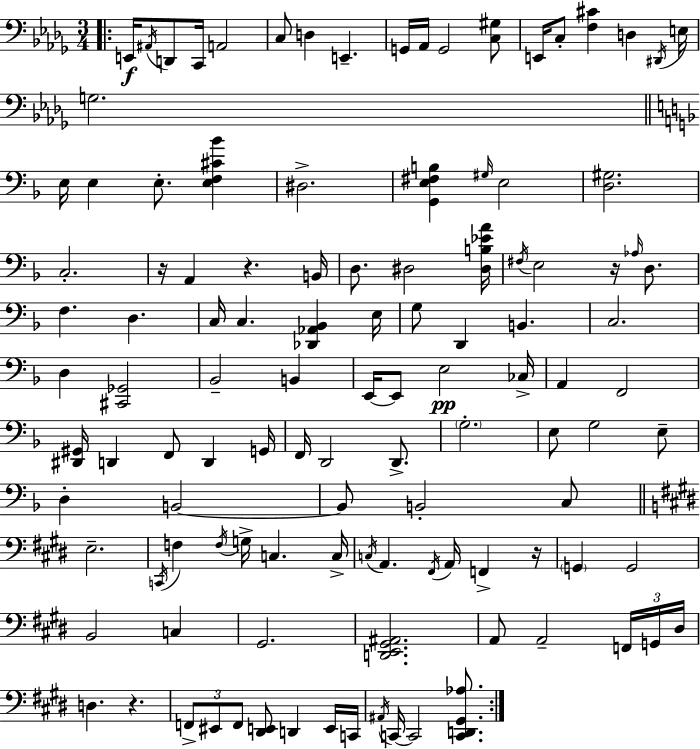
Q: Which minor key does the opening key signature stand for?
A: Bb minor